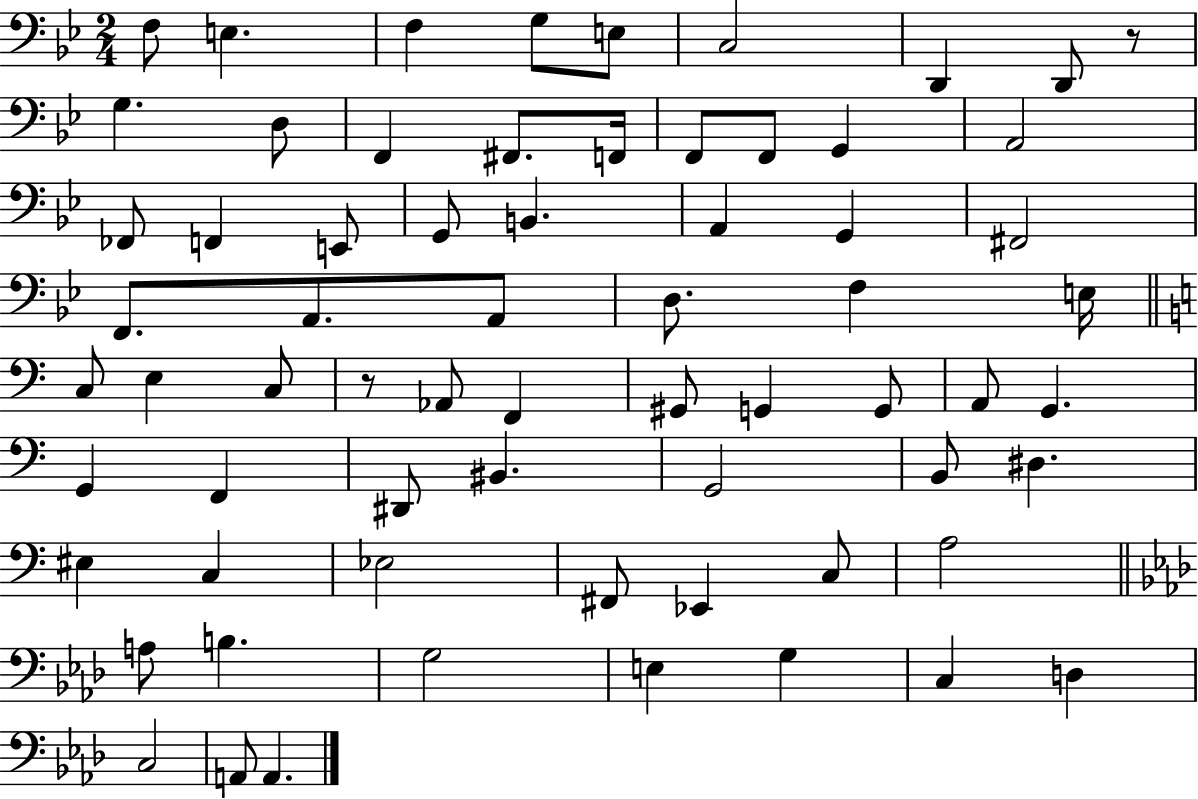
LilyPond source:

{
  \clef bass
  \numericTimeSignature
  \time 2/4
  \key bes \major
  f8 e4. | f4 g8 e8 | c2 | d,4 d,8 r8 | \break g4. d8 | f,4 fis,8. f,16 | f,8 f,8 g,4 | a,2 | \break fes,8 f,4 e,8 | g,8 b,4. | a,4 g,4 | fis,2 | \break f,8. a,8. a,8 | d8. f4 e16 | \bar "||" \break \key a \minor c8 e4 c8 | r8 aes,8 f,4 | gis,8 g,4 g,8 | a,8 g,4. | \break g,4 f,4 | dis,8 bis,4. | g,2 | b,8 dis4. | \break eis4 c4 | ees2 | fis,8 ees,4 c8 | a2 | \break \bar "||" \break \key aes \major a8 b4. | g2 | e4 g4 | c4 d4 | \break c2 | a,8 a,4. | \bar "|."
}